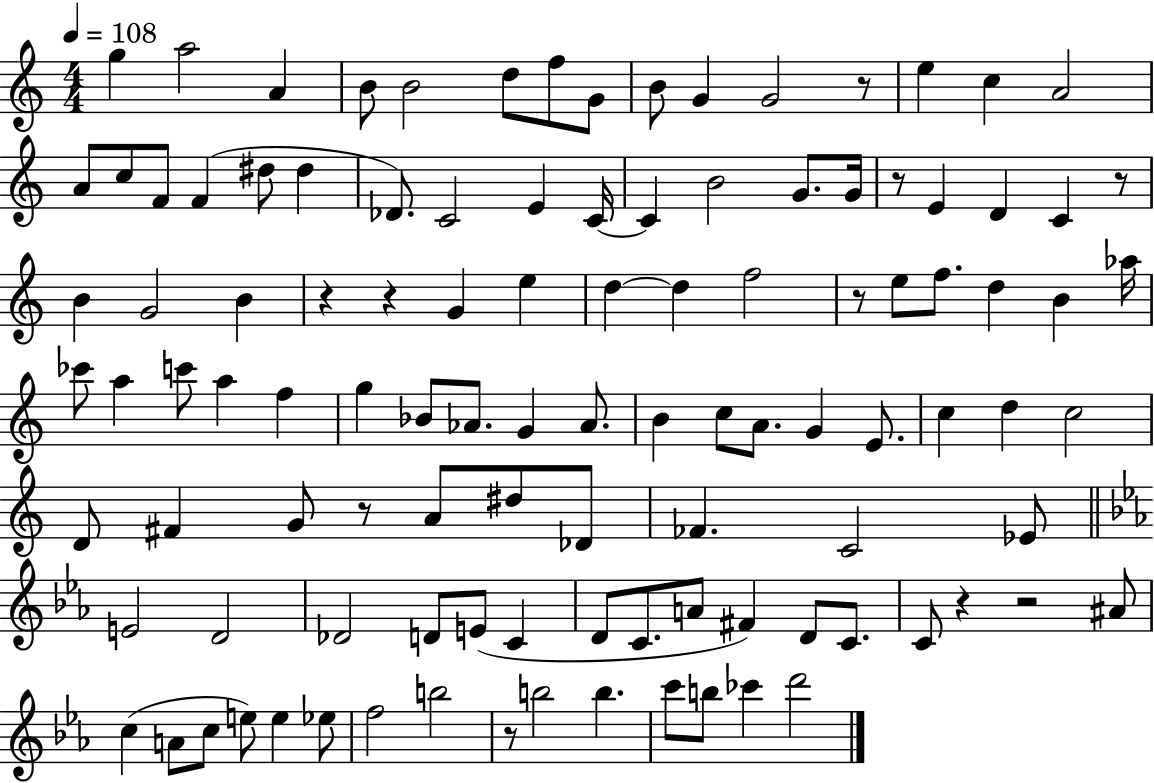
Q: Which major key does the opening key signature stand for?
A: C major